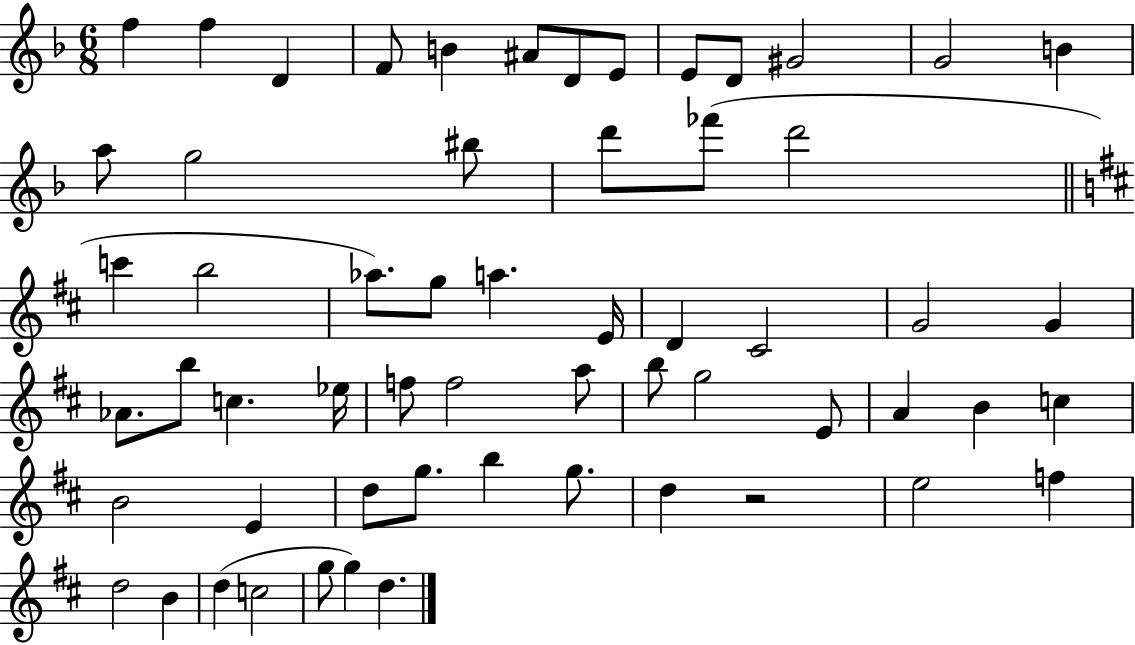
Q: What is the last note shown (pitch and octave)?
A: D5